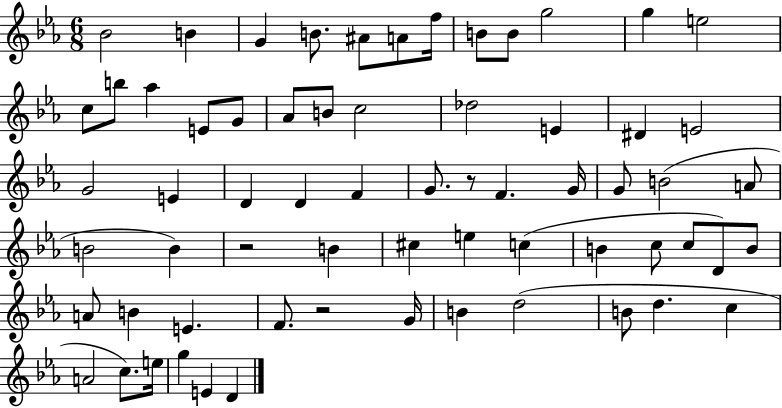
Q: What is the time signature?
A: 6/8